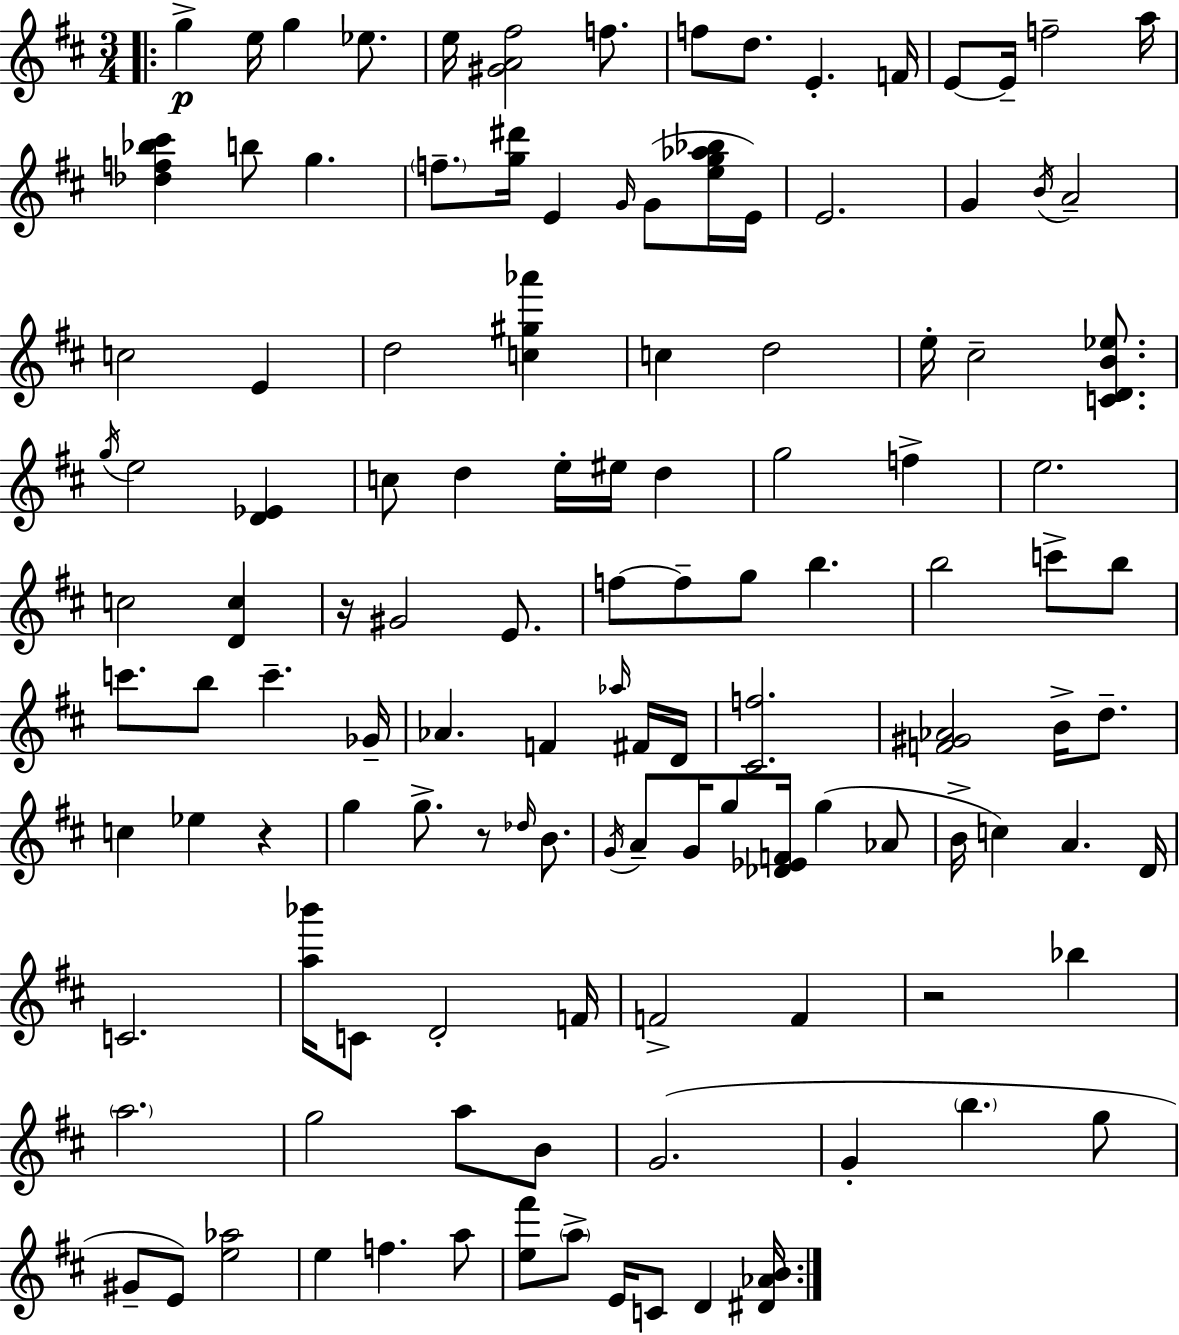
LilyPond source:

{
  \clef treble
  \numericTimeSignature
  \time 3/4
  \key d \major
  \repeat volta 2 { \bar ".|:" g''4->\p e''16 g''4 ees''8. | e''16 <gis' a' fis''>2 f''8. | f''8 d''8. e'4.-. f'16 | e'8~ e'16-- f''2-- a''16 | \break <des'' f'' bes'' cis'''>4 b''8 g''4. | \parenthesize f''8.-- <g'' dis'''>16 e'4 \grace { g'16 } g'8( <e'' g'' aes'' bes''>16 e'16) | e'2. | g'4 \acciaccatura { b'16 } a'2-- | \break c''2 e'4 | d''2 <c'' gis'' aes'''>4 | c''4 d''2 | e''16-. cis''2-- <c' d' b' ees''>8. | \break \acciaccatura { g''16 } e''2 <d' ees'>4 | c''8 d''4 e''16-. eis''16 d''4 | g''2 f''4-> | e''2. | \break c''2 <d' c''>4 | r16 gis'2 e'8. | f''8~ f''8-- g''8 b''4. | b''2 c'''8-> b''8 | \break c'''8. b''8 c'''4.-- ges'16-- | aes'4. f'4 \grace { aes''16 } fis'16 d'16 | <cis' f''>2. | <f' gis' aes'>2 b'16-> d''8.-- | \break c''4 ees''4 r4 | g''4 g''8.-> r8 \grace { des''16 } b'8. | \acciaccatura { g'16 } a'8-- g'16 g''8 <des' ees' f'>16 g''4( aes'8 | b'16-> c''4) a'4. d'16 | \break c'2. | <a'' bes'''>16 c'8 d'2-. f'16 | f'2-> f'4 | r2 bes''4 | \break \parenthesize a''2. | g''2 a''8 b'8 | g'2.( | g'4-. \parenthesize b''4. g''8 | \break gis'8-- e'8) <e'' aes''>2 | e''4 f''4. a''8 | <e'' fis'''>8 \parenthesize a''8-> e'16 c'8 d'4 <dis' aes' b'>16 | }
}